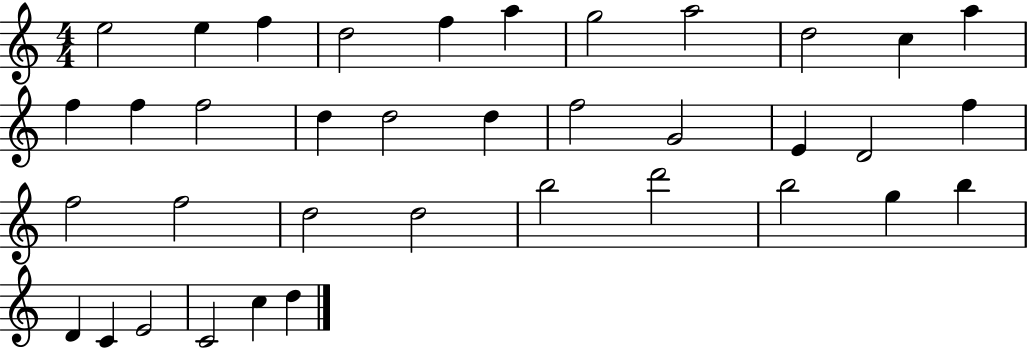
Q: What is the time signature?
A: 4/4